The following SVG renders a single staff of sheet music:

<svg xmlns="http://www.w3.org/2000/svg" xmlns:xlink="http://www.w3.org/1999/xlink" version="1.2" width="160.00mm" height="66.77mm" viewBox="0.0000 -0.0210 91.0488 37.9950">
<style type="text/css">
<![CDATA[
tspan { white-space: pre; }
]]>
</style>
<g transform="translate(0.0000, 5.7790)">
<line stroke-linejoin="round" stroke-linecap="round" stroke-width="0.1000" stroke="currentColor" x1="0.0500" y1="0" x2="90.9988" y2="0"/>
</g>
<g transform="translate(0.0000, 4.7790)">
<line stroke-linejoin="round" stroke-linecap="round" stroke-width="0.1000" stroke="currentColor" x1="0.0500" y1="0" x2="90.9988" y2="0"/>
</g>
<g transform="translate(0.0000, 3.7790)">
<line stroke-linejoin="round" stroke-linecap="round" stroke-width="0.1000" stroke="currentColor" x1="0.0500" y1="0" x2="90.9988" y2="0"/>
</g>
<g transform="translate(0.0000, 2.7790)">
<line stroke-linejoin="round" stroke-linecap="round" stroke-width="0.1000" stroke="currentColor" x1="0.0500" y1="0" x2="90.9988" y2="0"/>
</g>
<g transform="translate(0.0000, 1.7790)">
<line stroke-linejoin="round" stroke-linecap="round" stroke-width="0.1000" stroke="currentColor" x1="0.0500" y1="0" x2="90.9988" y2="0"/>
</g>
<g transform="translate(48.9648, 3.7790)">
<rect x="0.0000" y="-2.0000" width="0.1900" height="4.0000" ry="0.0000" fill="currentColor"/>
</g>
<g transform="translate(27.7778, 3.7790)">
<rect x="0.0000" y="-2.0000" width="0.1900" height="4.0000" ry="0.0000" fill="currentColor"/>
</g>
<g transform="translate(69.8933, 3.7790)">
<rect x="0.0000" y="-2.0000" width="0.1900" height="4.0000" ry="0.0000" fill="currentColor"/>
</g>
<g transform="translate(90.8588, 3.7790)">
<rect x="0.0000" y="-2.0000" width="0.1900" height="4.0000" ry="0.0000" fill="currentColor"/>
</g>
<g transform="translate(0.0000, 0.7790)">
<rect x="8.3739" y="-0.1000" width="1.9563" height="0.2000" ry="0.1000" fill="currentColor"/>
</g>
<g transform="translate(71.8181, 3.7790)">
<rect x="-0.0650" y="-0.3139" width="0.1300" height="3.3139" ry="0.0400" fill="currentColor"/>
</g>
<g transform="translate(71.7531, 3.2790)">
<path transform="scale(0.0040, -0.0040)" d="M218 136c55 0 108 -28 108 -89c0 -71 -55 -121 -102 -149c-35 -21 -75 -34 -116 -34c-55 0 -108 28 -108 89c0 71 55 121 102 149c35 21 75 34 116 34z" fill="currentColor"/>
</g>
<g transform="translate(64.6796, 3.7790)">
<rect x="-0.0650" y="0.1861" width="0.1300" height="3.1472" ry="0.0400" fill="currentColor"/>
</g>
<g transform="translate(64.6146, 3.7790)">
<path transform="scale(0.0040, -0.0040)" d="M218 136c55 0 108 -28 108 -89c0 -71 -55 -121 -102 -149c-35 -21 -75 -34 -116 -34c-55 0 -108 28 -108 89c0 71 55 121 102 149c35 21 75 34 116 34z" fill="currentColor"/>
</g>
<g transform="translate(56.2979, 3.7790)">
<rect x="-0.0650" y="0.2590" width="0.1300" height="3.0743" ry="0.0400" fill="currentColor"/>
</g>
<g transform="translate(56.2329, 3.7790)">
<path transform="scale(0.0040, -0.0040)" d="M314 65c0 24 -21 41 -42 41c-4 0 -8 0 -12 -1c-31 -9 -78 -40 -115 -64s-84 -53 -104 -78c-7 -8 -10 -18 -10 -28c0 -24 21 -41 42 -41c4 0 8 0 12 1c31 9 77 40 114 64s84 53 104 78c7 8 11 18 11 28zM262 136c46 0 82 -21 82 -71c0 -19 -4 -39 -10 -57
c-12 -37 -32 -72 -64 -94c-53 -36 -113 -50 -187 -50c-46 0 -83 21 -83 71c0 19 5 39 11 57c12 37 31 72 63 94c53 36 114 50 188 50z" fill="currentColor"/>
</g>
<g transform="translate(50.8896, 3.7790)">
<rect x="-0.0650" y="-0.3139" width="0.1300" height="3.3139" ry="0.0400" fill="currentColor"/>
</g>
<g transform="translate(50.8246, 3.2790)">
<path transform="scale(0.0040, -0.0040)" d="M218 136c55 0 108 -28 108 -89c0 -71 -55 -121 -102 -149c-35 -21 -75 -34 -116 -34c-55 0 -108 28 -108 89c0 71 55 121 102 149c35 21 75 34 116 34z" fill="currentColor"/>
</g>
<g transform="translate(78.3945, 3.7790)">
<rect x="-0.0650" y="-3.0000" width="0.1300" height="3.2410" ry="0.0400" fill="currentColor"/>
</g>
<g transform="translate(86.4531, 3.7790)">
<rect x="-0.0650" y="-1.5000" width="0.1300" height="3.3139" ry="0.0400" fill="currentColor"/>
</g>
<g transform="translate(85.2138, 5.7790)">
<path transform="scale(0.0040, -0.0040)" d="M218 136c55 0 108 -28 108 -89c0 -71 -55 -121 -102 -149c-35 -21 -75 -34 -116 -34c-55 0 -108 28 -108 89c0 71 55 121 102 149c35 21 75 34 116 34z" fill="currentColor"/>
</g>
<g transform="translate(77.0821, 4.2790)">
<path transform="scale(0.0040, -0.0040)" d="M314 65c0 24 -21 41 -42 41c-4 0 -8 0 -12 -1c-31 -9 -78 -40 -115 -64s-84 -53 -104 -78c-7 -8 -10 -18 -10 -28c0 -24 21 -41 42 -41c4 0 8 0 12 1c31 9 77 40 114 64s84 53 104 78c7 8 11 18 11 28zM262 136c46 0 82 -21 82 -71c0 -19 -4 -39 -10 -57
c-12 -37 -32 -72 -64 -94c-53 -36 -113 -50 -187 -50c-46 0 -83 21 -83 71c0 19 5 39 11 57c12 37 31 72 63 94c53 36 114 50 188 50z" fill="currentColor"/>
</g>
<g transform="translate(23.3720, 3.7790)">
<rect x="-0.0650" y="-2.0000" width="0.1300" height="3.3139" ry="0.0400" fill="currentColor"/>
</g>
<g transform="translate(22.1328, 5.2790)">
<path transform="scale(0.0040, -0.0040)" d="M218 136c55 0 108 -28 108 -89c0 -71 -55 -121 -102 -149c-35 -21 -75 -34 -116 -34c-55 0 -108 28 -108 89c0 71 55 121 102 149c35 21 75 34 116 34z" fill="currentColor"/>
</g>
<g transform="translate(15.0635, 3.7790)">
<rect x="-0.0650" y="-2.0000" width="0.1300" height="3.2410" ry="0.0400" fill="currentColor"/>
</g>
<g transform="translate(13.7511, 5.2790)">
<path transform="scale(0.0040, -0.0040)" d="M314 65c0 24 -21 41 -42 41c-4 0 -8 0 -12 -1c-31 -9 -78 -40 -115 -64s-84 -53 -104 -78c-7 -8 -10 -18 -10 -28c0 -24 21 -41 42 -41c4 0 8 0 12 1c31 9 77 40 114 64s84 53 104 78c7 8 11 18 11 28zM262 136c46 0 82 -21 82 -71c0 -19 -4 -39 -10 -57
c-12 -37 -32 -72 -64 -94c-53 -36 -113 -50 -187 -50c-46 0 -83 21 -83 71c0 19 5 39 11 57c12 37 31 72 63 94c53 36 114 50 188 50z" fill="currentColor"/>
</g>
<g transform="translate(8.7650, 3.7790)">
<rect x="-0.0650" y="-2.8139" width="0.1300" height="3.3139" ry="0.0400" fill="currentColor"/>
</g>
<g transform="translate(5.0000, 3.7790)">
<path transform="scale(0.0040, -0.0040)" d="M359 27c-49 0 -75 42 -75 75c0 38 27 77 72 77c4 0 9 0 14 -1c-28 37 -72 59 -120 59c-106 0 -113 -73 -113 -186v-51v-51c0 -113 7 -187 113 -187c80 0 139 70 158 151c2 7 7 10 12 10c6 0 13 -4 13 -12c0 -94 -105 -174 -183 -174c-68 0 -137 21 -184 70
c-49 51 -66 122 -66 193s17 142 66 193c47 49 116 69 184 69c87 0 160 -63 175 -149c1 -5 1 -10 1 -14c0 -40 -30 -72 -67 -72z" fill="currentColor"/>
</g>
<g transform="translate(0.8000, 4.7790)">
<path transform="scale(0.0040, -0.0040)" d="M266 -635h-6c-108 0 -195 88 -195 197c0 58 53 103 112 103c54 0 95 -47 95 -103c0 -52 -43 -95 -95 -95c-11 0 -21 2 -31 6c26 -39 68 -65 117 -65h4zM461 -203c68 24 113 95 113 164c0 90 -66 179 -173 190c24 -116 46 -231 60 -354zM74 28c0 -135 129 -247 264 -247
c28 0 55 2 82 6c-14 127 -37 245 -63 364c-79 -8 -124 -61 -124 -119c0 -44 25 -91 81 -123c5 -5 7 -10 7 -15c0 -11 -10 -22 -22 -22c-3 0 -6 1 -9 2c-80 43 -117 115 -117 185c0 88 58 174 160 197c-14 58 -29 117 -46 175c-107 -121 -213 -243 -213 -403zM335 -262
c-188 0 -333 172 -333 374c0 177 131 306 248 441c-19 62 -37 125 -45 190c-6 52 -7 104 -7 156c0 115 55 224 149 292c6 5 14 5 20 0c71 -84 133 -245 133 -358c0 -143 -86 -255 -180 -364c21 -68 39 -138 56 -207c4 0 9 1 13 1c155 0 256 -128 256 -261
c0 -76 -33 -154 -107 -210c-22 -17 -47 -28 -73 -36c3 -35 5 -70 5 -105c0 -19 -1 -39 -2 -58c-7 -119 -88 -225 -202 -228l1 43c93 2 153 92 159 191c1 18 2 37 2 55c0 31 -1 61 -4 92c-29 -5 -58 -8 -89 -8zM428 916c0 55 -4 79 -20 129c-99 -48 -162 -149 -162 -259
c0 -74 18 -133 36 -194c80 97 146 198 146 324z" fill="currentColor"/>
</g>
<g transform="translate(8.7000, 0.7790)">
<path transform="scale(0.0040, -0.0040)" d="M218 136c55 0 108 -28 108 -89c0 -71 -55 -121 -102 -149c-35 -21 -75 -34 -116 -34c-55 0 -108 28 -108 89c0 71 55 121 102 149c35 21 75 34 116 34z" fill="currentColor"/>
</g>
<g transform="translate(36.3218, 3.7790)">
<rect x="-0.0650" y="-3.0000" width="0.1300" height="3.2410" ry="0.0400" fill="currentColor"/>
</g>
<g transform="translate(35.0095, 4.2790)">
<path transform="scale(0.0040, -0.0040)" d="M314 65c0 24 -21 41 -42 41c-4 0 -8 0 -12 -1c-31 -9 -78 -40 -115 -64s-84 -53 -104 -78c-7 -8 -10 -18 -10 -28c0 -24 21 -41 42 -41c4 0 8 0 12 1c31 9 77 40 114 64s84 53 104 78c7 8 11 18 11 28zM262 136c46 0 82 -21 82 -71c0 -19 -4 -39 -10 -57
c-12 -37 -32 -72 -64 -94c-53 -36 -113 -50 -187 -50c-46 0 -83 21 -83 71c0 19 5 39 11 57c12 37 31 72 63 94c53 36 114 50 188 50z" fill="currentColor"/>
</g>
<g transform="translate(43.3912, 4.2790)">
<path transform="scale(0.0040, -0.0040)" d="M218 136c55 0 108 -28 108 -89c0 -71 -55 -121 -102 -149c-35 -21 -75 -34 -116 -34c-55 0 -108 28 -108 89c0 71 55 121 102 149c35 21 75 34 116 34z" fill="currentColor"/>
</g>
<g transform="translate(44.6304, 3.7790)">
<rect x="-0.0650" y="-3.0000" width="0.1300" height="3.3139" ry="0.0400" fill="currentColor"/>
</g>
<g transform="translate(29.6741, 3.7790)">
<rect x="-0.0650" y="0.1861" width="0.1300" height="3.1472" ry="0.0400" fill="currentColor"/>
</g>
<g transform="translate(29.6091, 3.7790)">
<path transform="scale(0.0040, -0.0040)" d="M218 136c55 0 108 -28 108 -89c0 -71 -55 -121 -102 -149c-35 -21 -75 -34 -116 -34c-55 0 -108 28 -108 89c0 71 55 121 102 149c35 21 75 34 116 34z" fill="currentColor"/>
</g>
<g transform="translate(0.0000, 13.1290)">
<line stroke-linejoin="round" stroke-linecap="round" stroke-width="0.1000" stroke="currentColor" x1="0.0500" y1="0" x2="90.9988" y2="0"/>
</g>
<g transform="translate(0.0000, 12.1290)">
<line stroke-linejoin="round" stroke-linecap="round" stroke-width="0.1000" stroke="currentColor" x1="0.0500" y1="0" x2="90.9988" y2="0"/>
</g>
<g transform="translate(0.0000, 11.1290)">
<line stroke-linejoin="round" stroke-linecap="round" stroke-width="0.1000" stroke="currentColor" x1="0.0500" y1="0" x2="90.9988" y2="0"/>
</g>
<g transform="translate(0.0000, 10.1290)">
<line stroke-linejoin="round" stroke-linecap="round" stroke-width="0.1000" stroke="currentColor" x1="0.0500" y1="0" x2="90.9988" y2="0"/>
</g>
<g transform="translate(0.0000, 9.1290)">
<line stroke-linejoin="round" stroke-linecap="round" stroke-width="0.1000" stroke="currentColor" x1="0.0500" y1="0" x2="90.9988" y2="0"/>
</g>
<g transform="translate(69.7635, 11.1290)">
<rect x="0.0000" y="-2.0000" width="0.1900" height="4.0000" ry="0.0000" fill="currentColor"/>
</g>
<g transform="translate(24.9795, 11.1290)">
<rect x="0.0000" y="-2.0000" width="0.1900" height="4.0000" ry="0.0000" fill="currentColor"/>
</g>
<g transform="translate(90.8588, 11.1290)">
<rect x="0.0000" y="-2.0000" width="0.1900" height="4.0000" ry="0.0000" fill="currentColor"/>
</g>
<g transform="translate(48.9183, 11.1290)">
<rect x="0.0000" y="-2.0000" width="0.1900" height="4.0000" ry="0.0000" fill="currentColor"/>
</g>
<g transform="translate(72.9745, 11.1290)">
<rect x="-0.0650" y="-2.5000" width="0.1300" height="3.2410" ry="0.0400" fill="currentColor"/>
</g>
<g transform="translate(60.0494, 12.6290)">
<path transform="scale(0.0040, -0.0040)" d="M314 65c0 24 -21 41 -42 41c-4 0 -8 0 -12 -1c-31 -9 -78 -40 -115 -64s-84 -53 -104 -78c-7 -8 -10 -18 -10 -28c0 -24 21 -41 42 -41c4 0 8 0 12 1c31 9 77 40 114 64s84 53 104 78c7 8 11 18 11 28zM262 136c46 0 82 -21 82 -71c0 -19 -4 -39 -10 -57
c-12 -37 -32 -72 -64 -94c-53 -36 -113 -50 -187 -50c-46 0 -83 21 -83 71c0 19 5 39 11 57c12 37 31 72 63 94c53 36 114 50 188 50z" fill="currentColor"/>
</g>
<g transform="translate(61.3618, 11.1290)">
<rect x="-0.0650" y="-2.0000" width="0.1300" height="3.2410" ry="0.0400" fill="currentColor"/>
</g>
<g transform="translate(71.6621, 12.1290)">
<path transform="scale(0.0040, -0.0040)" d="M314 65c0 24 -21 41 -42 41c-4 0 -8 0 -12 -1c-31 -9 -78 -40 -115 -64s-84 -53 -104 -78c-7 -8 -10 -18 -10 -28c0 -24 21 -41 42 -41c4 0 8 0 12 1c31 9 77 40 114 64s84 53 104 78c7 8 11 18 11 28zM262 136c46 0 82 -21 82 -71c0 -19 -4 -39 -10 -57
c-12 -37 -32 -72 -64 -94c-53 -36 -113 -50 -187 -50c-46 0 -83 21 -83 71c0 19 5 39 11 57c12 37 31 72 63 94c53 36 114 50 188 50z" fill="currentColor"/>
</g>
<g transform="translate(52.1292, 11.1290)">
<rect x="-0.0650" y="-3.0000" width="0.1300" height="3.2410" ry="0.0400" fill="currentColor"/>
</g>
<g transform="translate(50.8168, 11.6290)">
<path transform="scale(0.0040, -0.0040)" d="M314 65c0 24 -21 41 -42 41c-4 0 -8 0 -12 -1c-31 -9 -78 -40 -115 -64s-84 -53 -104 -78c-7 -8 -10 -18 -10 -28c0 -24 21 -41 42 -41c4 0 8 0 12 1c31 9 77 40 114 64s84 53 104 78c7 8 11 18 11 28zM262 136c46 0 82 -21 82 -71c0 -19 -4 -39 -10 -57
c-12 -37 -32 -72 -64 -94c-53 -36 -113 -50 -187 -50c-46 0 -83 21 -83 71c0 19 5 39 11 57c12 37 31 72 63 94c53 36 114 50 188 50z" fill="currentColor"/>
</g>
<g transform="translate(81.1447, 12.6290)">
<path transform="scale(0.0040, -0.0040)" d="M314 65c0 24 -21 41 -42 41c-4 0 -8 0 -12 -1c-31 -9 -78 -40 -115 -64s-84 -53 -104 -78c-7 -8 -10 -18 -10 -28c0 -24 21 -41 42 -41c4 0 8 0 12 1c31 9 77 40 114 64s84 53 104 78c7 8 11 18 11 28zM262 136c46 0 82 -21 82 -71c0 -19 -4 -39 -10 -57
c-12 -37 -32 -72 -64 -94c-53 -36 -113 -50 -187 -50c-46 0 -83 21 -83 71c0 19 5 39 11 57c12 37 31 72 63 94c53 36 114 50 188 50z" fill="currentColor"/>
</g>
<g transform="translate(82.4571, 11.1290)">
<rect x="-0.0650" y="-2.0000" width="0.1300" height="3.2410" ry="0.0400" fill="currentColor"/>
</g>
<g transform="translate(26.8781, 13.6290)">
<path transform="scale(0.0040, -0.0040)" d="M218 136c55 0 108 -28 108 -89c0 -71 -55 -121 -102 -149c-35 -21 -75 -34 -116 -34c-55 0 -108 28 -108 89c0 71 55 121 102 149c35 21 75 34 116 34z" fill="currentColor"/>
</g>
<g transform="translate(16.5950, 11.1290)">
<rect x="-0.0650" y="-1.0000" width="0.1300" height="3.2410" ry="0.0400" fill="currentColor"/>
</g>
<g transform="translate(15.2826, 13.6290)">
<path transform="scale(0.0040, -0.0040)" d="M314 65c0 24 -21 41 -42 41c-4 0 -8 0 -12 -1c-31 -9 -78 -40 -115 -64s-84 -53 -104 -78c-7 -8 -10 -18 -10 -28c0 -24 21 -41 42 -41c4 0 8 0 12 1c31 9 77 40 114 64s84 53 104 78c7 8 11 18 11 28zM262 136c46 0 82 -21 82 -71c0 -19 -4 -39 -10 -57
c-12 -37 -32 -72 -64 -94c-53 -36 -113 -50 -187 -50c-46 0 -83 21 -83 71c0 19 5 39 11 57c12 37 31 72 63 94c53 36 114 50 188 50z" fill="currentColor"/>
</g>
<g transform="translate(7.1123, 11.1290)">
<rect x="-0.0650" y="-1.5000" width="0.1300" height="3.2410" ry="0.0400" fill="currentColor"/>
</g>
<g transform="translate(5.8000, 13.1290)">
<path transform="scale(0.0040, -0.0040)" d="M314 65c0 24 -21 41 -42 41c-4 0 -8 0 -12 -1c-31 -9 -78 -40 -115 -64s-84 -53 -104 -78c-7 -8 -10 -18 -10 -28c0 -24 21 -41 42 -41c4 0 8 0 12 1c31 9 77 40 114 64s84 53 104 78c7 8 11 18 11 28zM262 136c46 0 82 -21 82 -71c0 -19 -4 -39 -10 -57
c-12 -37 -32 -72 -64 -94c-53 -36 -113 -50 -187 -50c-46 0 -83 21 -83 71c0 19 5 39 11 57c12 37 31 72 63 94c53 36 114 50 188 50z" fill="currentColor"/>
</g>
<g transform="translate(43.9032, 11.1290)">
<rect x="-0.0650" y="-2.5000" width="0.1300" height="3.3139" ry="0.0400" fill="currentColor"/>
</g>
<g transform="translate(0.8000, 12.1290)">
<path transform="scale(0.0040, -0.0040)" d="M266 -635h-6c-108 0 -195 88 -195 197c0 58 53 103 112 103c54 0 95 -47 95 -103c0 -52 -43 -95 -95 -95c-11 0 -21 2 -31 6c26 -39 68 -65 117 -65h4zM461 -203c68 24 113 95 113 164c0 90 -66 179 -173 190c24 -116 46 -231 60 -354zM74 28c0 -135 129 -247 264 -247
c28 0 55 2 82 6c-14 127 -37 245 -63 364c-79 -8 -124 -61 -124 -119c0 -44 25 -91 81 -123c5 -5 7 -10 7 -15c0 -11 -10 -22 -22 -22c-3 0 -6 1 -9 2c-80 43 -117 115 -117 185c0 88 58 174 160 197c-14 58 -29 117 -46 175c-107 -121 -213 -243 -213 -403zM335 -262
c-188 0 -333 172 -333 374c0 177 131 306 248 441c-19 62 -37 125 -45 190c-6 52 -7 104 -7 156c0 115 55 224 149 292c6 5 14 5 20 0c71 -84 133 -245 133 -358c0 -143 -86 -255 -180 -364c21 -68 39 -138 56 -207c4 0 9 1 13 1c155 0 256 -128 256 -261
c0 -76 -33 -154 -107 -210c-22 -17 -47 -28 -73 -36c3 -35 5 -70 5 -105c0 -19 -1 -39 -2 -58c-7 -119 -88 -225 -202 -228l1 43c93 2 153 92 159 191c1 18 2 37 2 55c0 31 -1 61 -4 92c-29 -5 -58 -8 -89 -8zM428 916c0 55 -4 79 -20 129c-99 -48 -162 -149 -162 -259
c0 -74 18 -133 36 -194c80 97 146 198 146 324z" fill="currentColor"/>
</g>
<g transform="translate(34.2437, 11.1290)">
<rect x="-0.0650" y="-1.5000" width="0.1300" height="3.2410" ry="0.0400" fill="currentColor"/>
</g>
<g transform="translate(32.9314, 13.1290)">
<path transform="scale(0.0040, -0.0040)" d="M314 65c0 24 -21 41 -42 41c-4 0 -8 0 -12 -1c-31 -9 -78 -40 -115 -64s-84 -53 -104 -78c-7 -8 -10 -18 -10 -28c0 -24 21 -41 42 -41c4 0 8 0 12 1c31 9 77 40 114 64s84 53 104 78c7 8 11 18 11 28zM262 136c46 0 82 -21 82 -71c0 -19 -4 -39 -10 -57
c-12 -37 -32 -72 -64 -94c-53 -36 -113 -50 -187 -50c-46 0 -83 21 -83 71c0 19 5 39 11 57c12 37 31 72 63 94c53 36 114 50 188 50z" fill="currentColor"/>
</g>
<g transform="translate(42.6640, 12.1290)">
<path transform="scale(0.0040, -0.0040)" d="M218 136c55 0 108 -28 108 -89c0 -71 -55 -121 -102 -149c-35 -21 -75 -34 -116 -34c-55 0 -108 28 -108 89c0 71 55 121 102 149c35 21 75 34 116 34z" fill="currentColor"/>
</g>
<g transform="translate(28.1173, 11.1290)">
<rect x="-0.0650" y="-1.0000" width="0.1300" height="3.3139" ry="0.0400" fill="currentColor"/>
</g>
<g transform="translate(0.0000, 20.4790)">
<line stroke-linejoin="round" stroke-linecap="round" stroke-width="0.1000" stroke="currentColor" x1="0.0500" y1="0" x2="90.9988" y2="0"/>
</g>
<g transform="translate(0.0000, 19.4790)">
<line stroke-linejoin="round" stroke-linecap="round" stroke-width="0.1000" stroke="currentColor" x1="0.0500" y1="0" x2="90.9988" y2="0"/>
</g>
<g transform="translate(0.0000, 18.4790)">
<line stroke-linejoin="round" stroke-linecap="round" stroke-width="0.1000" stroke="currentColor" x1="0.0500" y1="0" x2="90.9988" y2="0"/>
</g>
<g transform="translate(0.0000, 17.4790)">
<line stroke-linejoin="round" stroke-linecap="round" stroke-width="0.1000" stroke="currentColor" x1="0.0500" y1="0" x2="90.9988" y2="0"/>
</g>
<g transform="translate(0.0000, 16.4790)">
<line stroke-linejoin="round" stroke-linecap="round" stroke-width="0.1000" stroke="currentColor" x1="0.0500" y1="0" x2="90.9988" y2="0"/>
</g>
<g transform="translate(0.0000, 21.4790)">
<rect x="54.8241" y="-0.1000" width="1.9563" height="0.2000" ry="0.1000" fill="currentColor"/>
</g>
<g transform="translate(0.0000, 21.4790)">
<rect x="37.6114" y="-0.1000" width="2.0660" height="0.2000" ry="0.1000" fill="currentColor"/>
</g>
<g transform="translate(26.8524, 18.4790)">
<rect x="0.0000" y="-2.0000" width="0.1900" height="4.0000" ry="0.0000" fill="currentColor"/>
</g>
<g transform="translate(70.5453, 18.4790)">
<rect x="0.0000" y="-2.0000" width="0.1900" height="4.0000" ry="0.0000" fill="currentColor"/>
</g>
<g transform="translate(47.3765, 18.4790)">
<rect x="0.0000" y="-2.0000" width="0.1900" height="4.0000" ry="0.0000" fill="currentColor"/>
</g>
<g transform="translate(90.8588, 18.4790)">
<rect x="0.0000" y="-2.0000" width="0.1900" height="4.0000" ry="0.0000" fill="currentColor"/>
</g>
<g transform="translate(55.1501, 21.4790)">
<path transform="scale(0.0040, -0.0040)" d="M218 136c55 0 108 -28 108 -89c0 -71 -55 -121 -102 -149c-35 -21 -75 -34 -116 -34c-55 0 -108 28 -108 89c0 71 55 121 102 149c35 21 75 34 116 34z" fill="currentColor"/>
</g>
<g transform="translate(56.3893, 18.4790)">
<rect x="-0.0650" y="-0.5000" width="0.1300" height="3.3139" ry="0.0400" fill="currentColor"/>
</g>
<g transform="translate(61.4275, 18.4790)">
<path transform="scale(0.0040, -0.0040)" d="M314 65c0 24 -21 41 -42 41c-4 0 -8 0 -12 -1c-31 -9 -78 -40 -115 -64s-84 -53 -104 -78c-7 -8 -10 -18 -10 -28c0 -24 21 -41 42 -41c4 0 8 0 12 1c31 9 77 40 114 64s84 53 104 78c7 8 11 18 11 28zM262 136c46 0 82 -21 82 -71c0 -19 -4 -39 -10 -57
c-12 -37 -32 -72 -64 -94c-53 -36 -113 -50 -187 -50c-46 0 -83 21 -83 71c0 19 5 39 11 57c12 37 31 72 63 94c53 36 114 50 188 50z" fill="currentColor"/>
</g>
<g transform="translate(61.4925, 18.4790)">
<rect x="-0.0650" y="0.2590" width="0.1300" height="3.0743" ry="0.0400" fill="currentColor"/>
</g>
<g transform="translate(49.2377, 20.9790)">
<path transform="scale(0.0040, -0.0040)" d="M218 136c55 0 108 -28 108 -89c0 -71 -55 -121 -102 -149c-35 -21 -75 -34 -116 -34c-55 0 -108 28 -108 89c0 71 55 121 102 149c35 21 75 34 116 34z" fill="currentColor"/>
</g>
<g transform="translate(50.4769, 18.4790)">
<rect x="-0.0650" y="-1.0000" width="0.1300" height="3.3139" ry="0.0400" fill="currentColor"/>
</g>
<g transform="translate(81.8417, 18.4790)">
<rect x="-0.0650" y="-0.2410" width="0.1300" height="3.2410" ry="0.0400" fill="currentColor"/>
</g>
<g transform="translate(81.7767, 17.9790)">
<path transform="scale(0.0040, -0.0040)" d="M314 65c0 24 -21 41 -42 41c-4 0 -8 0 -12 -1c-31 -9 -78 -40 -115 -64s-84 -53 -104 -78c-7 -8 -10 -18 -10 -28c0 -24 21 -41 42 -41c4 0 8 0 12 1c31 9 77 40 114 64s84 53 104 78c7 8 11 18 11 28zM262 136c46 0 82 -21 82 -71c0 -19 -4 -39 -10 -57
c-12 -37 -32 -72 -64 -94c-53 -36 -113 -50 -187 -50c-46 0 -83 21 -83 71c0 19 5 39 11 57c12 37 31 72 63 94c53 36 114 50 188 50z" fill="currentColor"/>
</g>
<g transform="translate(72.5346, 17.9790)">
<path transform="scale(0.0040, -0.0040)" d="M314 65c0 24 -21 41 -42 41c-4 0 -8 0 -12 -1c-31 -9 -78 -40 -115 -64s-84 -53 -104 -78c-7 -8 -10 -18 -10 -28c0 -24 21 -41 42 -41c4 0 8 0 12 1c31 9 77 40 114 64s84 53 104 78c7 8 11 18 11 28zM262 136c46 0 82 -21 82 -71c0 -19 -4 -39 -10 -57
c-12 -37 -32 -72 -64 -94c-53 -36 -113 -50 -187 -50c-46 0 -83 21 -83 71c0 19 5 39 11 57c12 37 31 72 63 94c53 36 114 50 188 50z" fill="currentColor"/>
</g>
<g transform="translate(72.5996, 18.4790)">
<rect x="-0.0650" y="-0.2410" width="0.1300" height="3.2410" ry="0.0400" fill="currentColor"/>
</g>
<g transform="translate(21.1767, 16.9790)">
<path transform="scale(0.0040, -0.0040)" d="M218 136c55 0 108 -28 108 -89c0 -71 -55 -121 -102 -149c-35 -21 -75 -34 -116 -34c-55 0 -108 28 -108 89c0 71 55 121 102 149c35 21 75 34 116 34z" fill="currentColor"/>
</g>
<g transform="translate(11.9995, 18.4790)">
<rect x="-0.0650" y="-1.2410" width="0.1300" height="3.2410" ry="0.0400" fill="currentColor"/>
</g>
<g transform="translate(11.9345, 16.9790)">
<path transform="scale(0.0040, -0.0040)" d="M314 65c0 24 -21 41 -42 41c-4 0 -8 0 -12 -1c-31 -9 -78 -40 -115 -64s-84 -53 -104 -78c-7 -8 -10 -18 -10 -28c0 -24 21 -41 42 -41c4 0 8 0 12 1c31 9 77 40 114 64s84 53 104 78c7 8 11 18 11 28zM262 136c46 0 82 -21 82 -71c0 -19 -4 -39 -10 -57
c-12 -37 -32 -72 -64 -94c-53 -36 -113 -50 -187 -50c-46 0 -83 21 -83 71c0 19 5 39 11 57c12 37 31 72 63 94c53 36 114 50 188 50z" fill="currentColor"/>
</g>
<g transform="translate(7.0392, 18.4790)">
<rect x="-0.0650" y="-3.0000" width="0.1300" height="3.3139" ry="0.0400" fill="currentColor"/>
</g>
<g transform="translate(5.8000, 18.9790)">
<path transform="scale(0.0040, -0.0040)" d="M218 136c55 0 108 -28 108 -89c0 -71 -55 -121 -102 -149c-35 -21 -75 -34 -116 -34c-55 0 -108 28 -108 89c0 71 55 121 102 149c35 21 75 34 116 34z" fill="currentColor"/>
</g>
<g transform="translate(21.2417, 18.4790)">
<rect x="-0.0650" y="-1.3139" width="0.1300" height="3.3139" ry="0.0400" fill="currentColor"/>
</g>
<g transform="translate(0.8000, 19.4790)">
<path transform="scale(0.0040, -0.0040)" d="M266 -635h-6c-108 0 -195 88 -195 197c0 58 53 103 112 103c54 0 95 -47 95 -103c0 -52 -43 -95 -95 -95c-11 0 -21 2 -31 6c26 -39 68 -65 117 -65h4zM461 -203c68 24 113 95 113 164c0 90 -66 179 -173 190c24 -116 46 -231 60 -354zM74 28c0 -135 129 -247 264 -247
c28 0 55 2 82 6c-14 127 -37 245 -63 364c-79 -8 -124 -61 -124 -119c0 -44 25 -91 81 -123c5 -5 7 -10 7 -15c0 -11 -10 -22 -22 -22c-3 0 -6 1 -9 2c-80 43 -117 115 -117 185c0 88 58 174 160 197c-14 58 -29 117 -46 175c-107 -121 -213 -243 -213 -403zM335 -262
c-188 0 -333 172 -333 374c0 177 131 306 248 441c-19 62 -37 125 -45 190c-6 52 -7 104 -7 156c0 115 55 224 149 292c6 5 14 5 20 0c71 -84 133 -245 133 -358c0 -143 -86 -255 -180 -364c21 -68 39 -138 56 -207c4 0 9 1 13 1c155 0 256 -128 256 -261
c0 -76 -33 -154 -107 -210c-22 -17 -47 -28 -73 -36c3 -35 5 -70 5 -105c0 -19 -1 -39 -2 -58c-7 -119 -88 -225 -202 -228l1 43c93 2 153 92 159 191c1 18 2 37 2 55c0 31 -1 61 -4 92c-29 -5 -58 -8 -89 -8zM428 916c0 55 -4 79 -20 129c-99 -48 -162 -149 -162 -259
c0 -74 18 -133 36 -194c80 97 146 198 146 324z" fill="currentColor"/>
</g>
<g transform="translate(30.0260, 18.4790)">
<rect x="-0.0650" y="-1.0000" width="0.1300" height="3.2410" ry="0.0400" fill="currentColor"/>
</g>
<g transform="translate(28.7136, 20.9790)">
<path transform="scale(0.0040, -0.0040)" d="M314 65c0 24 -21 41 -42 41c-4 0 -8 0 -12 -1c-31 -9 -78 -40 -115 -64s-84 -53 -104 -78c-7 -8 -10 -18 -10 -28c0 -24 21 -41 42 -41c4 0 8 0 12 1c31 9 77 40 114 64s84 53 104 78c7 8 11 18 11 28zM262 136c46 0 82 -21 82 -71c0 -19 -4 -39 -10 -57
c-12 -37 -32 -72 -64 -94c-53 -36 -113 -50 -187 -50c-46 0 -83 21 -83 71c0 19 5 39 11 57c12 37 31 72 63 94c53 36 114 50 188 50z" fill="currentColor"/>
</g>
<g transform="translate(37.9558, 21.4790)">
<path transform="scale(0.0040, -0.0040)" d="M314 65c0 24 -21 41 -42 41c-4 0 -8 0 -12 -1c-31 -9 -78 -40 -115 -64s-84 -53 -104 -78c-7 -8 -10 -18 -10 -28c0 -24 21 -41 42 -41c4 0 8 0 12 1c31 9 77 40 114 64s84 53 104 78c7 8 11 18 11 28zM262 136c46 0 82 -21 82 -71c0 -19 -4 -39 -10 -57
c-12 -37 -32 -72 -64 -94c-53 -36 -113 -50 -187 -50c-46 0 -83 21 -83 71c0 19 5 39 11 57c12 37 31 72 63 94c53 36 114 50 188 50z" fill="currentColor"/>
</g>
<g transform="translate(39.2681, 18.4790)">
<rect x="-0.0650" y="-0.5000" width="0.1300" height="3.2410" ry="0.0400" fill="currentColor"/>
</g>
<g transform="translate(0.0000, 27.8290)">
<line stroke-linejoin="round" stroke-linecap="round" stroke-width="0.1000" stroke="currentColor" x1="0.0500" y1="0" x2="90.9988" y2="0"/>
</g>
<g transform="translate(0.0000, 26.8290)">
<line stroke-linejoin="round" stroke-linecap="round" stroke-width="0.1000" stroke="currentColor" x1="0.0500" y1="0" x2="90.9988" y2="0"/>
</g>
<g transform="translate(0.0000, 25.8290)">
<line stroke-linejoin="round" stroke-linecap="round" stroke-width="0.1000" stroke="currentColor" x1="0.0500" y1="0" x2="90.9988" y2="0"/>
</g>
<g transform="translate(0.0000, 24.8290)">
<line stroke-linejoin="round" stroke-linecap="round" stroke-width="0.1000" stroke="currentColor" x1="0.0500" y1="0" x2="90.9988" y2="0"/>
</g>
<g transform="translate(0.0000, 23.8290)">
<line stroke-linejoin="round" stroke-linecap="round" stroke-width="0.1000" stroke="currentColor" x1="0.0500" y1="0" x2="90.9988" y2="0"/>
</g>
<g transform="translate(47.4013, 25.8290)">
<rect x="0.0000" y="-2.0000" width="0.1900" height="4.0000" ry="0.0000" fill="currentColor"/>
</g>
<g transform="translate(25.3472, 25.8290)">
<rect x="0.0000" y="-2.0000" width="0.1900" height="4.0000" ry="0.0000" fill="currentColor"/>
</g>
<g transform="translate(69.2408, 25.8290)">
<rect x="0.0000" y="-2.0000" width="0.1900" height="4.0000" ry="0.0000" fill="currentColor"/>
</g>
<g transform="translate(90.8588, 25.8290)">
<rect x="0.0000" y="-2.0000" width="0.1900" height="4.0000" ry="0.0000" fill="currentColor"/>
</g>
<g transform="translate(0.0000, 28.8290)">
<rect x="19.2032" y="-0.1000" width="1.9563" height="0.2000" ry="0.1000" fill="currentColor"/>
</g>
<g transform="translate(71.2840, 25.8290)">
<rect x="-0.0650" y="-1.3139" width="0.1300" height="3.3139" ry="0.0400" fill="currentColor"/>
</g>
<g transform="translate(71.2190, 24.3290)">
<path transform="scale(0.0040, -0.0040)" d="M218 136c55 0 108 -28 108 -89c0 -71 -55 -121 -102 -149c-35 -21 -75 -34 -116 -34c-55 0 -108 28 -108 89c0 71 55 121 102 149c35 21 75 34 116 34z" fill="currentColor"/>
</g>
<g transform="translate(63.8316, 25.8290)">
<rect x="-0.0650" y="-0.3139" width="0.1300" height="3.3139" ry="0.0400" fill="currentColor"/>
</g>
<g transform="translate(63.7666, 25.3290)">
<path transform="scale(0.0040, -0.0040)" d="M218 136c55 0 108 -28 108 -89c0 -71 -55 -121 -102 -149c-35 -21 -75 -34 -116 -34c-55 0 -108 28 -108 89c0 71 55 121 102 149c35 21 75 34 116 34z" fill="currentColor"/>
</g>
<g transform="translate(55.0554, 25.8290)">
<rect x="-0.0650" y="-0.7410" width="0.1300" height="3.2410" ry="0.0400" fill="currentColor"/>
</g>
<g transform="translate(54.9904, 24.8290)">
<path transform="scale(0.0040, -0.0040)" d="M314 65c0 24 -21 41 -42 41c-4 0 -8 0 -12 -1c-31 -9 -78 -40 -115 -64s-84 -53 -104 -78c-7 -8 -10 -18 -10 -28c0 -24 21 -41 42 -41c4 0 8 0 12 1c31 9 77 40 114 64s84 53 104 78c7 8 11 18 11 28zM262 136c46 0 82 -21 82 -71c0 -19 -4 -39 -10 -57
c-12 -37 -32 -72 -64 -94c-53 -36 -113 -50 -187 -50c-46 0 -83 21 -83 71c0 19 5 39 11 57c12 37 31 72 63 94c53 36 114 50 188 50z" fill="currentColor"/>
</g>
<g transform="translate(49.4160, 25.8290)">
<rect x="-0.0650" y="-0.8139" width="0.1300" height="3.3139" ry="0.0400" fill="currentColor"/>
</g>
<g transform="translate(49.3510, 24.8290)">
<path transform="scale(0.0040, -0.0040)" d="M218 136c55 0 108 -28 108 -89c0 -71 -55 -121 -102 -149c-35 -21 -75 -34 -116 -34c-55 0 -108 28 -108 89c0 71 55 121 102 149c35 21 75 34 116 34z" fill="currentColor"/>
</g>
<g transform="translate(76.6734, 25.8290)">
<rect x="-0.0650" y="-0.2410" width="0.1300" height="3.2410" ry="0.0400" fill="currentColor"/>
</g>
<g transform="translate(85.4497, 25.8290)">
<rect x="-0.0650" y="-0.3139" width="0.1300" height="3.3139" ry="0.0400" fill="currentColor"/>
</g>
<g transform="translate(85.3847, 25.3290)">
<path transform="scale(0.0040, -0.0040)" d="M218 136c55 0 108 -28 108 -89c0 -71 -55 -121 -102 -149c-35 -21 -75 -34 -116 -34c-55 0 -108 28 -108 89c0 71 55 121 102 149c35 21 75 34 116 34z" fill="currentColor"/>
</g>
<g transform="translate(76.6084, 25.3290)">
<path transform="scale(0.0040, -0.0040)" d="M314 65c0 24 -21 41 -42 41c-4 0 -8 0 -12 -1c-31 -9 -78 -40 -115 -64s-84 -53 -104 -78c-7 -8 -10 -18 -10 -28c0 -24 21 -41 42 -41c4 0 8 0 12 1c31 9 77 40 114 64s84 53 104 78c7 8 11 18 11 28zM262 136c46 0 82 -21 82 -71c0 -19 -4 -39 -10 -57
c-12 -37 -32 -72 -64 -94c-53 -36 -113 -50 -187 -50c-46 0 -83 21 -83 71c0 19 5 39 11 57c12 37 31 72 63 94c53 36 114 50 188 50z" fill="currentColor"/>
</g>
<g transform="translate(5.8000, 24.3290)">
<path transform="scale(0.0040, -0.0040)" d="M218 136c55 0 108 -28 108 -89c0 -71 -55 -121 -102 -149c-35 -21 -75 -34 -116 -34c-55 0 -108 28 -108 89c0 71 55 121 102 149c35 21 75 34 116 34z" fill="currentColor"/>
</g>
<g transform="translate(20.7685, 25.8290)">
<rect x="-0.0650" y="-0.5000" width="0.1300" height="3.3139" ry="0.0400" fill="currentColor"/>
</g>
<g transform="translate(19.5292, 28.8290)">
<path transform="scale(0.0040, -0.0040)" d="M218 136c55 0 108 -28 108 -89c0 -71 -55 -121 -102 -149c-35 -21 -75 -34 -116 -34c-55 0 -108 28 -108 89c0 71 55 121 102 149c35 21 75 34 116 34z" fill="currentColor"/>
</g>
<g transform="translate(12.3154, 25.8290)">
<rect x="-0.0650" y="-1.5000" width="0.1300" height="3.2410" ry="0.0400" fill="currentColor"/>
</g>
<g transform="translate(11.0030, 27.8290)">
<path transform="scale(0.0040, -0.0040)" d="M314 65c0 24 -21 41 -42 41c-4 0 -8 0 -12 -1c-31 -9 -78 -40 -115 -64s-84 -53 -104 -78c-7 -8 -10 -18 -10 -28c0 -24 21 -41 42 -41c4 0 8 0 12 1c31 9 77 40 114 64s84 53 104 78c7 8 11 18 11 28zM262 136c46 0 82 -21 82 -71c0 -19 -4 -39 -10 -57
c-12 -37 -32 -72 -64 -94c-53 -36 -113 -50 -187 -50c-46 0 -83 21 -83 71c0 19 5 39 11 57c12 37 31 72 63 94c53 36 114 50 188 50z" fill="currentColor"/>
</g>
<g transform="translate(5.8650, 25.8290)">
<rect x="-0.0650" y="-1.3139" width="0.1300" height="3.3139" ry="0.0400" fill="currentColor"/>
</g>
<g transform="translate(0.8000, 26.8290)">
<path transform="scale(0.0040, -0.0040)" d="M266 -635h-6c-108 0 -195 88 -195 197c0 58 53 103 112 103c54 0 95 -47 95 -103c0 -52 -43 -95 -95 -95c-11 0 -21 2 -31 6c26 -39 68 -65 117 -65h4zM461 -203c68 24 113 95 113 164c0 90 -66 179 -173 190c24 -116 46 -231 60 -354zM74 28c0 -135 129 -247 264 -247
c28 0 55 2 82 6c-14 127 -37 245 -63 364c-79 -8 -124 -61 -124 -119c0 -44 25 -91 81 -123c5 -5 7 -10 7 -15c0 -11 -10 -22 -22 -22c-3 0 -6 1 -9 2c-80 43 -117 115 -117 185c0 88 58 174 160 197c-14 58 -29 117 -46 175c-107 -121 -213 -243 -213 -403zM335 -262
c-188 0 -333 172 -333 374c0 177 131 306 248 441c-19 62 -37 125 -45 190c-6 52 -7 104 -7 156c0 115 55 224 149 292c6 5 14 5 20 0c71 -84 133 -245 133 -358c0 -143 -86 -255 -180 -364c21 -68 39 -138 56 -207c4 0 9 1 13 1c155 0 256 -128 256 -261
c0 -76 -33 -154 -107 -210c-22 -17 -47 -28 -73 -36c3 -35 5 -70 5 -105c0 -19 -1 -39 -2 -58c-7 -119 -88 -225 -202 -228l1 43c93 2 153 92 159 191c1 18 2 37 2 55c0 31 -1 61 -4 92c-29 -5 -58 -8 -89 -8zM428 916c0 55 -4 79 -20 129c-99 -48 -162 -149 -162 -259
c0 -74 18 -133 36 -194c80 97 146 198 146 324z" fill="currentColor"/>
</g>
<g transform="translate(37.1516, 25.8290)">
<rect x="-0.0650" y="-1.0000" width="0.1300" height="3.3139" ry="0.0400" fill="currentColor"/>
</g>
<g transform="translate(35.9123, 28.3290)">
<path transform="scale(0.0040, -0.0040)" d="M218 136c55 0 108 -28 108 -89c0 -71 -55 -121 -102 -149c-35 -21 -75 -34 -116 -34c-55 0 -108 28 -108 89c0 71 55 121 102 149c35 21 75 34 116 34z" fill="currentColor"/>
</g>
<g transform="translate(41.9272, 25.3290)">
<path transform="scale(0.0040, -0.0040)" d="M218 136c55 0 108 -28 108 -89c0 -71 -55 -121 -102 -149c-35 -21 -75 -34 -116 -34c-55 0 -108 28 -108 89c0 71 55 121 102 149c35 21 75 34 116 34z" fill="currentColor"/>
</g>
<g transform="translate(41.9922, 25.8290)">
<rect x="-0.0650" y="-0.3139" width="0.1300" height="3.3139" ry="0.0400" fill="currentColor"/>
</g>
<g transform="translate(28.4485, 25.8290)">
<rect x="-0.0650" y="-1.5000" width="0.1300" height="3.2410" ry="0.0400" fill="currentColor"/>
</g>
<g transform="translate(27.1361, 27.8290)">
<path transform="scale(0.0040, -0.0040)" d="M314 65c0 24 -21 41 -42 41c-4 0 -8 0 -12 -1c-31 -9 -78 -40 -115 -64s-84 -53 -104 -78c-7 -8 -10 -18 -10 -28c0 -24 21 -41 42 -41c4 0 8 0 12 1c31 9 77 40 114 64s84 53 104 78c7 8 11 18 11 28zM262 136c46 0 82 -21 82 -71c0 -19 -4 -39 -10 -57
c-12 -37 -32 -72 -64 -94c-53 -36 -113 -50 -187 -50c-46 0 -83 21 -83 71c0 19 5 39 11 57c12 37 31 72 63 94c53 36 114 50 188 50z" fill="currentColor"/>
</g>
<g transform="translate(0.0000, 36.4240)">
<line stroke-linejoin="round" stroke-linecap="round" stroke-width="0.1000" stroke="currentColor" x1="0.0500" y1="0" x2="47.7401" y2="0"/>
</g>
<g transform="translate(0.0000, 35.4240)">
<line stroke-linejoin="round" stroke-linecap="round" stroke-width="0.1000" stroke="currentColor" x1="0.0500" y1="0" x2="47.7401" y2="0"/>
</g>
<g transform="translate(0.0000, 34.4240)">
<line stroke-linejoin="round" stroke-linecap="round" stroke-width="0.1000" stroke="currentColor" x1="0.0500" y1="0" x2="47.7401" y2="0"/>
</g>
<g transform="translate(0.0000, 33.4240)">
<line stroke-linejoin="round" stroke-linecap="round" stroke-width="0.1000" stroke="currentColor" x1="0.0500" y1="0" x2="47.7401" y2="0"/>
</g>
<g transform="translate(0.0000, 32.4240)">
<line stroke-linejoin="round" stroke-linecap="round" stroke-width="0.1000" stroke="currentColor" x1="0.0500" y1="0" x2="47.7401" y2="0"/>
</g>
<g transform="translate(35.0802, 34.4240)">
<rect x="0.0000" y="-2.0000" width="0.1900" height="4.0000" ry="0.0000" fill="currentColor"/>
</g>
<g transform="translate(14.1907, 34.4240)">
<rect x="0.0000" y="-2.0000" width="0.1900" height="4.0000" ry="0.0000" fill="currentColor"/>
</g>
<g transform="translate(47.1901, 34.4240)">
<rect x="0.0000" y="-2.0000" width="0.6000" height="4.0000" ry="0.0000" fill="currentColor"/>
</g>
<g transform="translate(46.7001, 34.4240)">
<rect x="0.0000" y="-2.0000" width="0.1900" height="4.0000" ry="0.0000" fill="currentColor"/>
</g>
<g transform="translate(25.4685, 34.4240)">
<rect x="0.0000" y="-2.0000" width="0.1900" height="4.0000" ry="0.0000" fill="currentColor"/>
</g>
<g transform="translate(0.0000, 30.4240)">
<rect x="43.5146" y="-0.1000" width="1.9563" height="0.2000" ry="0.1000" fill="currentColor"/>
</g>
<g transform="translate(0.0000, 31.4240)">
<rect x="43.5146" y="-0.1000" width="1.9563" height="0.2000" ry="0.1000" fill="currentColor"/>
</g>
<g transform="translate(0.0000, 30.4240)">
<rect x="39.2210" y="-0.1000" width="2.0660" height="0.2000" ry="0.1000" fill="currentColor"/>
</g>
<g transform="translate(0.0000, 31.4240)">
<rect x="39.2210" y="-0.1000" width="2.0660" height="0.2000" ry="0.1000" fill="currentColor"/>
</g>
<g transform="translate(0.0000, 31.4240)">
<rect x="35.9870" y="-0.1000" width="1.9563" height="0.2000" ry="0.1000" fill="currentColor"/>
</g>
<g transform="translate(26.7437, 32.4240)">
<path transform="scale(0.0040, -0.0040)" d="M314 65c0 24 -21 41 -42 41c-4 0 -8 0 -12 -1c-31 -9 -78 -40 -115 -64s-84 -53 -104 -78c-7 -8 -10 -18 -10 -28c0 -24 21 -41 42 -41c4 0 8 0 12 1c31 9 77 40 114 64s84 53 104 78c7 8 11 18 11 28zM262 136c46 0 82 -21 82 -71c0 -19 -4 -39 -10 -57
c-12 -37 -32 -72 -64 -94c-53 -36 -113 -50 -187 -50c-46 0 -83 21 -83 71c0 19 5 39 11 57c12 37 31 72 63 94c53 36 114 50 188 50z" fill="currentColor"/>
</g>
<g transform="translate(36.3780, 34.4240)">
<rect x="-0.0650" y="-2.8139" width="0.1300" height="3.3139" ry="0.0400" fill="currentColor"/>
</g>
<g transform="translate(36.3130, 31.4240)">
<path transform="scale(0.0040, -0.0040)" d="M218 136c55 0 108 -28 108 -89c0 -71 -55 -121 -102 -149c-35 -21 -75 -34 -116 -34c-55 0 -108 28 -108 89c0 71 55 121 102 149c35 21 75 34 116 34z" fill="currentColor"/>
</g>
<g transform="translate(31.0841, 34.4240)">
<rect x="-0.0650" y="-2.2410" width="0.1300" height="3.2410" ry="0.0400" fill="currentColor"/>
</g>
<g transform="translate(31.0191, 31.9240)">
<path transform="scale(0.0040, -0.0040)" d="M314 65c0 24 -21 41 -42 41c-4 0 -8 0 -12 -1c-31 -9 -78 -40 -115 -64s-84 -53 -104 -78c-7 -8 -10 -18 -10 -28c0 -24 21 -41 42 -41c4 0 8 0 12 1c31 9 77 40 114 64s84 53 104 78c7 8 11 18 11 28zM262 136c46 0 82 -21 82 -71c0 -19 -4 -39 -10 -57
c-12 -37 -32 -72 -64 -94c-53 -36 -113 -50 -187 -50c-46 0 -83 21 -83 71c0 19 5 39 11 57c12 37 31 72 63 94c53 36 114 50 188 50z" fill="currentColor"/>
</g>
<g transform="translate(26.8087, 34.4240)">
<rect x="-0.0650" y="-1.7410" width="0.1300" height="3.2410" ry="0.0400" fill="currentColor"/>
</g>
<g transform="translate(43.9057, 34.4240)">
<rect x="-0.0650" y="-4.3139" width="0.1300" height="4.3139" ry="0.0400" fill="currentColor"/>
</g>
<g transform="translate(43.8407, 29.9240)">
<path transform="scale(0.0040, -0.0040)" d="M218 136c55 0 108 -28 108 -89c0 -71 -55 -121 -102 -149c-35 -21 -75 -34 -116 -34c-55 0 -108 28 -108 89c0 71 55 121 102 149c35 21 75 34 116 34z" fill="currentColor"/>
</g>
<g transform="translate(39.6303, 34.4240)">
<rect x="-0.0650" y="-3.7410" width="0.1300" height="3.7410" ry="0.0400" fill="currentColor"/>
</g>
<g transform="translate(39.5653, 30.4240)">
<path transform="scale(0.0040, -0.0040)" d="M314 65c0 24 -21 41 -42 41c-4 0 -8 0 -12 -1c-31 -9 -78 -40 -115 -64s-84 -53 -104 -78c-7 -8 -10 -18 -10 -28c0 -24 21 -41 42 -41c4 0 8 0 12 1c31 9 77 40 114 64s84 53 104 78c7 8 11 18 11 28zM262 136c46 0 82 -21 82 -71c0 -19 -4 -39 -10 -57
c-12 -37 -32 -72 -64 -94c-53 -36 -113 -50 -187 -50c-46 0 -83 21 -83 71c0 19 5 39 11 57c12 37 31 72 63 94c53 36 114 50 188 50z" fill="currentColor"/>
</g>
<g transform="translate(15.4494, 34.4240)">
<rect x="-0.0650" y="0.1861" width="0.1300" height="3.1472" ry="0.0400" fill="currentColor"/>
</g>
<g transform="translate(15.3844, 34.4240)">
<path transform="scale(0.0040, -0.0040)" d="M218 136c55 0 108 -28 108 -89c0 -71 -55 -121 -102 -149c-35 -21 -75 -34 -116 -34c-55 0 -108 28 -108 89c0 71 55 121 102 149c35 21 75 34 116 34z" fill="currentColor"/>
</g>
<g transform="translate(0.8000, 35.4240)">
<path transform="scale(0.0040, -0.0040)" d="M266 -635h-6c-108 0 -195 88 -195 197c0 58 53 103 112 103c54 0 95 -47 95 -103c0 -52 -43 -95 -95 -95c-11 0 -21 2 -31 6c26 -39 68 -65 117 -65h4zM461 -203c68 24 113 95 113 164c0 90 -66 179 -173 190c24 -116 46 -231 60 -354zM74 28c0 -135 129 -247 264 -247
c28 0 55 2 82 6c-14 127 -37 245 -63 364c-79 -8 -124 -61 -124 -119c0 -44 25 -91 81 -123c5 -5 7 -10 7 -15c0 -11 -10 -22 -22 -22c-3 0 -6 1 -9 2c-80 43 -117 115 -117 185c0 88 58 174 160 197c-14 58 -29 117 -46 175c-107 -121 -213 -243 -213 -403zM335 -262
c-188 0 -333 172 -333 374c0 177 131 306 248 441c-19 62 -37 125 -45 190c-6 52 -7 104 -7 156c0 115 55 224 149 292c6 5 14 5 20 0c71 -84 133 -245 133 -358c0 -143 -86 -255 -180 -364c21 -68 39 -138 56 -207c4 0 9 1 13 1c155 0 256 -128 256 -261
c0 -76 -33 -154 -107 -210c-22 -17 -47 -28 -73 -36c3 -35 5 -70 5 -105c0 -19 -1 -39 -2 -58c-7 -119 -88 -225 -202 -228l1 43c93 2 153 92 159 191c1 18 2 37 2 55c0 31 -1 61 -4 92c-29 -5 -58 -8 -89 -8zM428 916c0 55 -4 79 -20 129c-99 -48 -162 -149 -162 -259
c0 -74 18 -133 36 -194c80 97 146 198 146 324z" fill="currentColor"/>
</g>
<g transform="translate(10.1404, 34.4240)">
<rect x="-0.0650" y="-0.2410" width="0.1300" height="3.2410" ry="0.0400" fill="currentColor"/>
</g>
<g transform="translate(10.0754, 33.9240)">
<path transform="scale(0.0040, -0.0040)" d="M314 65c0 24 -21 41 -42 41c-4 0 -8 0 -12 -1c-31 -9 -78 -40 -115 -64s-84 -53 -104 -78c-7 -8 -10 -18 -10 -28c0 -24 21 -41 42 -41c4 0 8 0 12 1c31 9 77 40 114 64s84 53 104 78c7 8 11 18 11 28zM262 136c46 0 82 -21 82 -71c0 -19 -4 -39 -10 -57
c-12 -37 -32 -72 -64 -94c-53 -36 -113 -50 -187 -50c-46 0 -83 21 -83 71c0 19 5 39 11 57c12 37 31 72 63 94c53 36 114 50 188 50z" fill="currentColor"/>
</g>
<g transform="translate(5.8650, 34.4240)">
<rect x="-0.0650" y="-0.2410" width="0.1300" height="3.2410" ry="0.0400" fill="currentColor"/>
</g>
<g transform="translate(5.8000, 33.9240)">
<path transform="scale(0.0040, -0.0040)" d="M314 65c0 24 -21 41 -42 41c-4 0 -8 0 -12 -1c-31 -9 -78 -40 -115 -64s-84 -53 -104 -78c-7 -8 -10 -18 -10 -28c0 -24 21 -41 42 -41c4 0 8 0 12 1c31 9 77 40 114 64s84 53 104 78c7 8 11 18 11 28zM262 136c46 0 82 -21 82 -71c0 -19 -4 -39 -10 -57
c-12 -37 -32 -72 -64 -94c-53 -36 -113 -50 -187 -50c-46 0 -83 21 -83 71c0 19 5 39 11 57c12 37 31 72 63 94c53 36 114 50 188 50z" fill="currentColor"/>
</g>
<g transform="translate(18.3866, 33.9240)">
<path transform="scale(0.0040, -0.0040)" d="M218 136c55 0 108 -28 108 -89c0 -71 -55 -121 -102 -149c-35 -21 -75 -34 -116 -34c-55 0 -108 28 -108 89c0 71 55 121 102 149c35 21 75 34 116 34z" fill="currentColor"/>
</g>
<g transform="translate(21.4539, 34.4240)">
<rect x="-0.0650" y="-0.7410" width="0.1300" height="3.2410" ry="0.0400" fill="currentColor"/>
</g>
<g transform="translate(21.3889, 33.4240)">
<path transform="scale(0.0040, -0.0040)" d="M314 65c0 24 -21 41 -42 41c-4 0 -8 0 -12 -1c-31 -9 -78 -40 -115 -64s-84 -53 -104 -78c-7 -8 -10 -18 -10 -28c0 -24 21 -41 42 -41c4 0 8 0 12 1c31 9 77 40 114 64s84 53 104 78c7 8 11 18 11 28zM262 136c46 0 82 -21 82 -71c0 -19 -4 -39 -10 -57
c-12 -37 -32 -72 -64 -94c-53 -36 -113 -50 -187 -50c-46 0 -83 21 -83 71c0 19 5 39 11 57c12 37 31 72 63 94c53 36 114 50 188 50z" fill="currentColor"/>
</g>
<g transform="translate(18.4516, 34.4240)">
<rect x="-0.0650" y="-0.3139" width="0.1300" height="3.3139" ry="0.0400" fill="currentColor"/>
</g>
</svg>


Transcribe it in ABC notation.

X:1
T:
M:C
L:1/8
K:C
a2 F4 F2 | B2 A4 A2 | c2 B4 B2 | c2 A4 E2 |
E4 D4 | D2 E4 G2 | A4 F4 | G4 F4 |
A2 e4 e2 | D4 C4 | D2 C2 B4 | c4 c4 |
e2 E4 C2 | E4 D2 c2 | d2 d4 c2 | e2 c4 c2 |
c4 c4 | B2 c2 d4 | f4 g4 | a2 c'4 d'2 |]